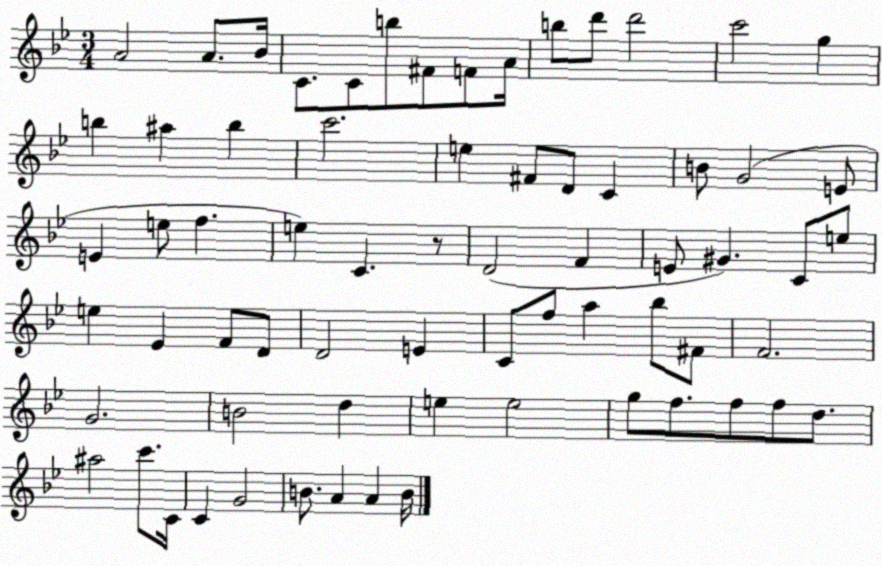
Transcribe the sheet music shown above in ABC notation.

X:1
T:
M:3/4
L:1/8
K:Bb
A4 A3/2 B/2 | C3/2 C =b ^F =F A/2 | =b d' d'4 | c'4 g2 |
=b2 ^a2 =b2 | c'6 | =e2 ^F D C2 | =B (G4 =E |
=E2 =e f3 | =e2) C3 z | (D4 F2 | =E ^G3) C =e |
=e2 _E2 F D | D4 =E2 | C f a2 b ^F | F6 |
G6 | =B4 d2 | =e2 =e4 | g f3/2 f f d3/2 |
^a4 c'3/2 C/2 | C2 G4 | =B3/2 A2 A2 =B/2 |]